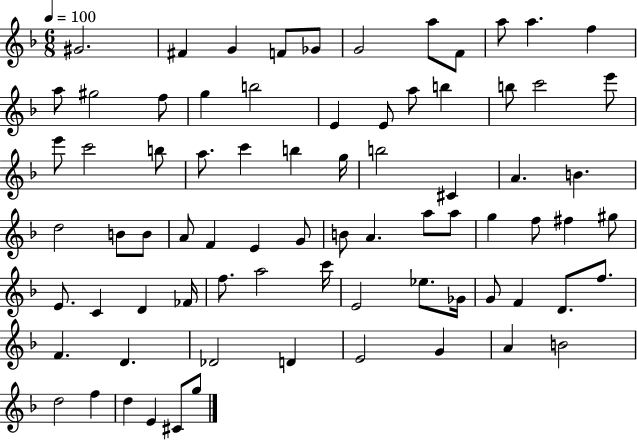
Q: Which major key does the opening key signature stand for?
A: F major